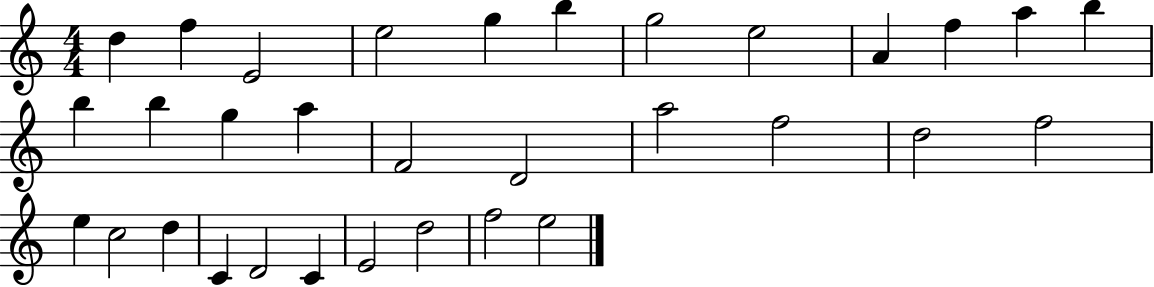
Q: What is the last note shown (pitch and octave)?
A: E5